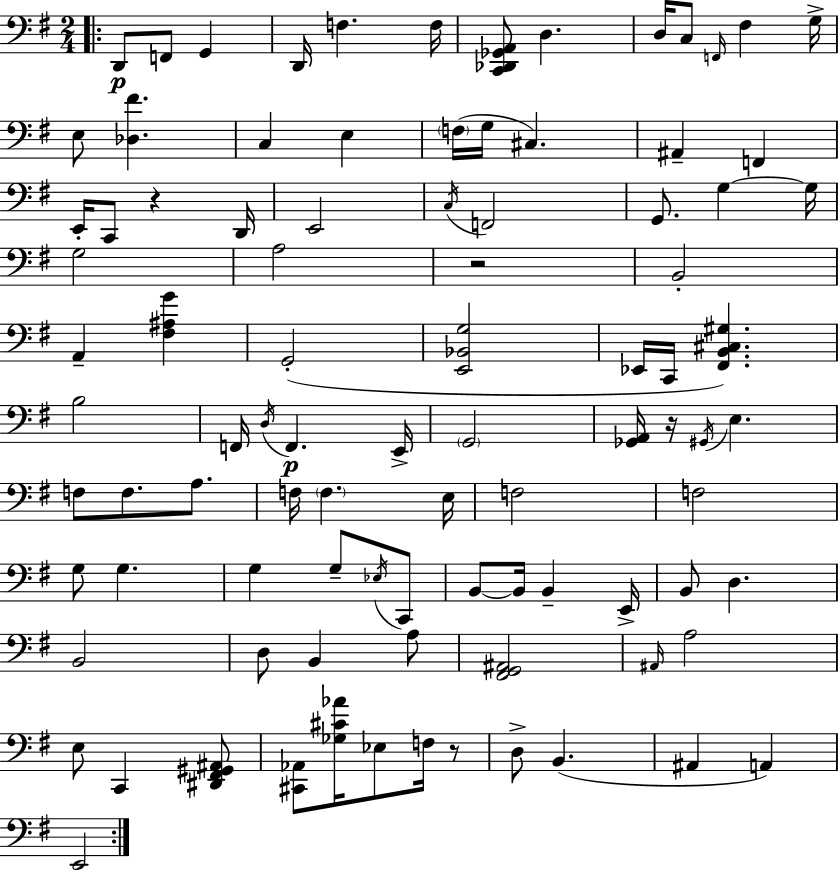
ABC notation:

X:1
T:
M:2/4
L:1/8
K:Em clef=bass
|: !p!D,, =F,, G,,2 | D,,/2 =F,3 =F,/2 | [C,,_D,,_G,,A,,] =D,3 | D,/2 C, {=F,,/2} ^F,2 !accent!G,/2 |
E, [_D,F]3 | C,2 E,2 | (=F,/2 G,/2 ^C,3) | !tenuto!^A,,2 =F,,2 |
.E,,/2 C,, z2 D,,/2 | E,,4 | {/C,/2} =F,,4 | G,,3/2 G,2- G,/2 |
G,4 | A,4 | z4 | .B,,4 |
!tenuto!A,,2 [F,^A,G]2 | (.G,,4 | [E,,_B,,G,]4 | _E,,/2 C,,/2 [F,,B,,^C,^G,]3) |
B,4 | =F,,/2 {/D,/2} !p!=F,,3 !accent!E,,/2 | G,,4 | [_G,,A,,]/2 z/2 {/^G,,/2} E,3 |
=F, =F,3/2 A,3/2 | =F,/2 =F,3 E,/2 | =F,4 | =F,4 |
G, G,3 | G,2 !tenuto!G, {/_E,/2} C,, | B,,- B,,/2 !tenuto!B,,2 !accent!E,,/2 | B,, D,3 |
B,,4 | D, B,,2 A, | [F,,G,,^A,,]4 | {^A,,/2} =A,4 |
E, C,,2 [^D,,F,,^G,,^A,,] | [^C,,_A,,] [_G,^C_A]/2 _E, =F,/2 z | !accent!D, (B,,3 | ^A,,2 =A,,2) |
E,,4 :|